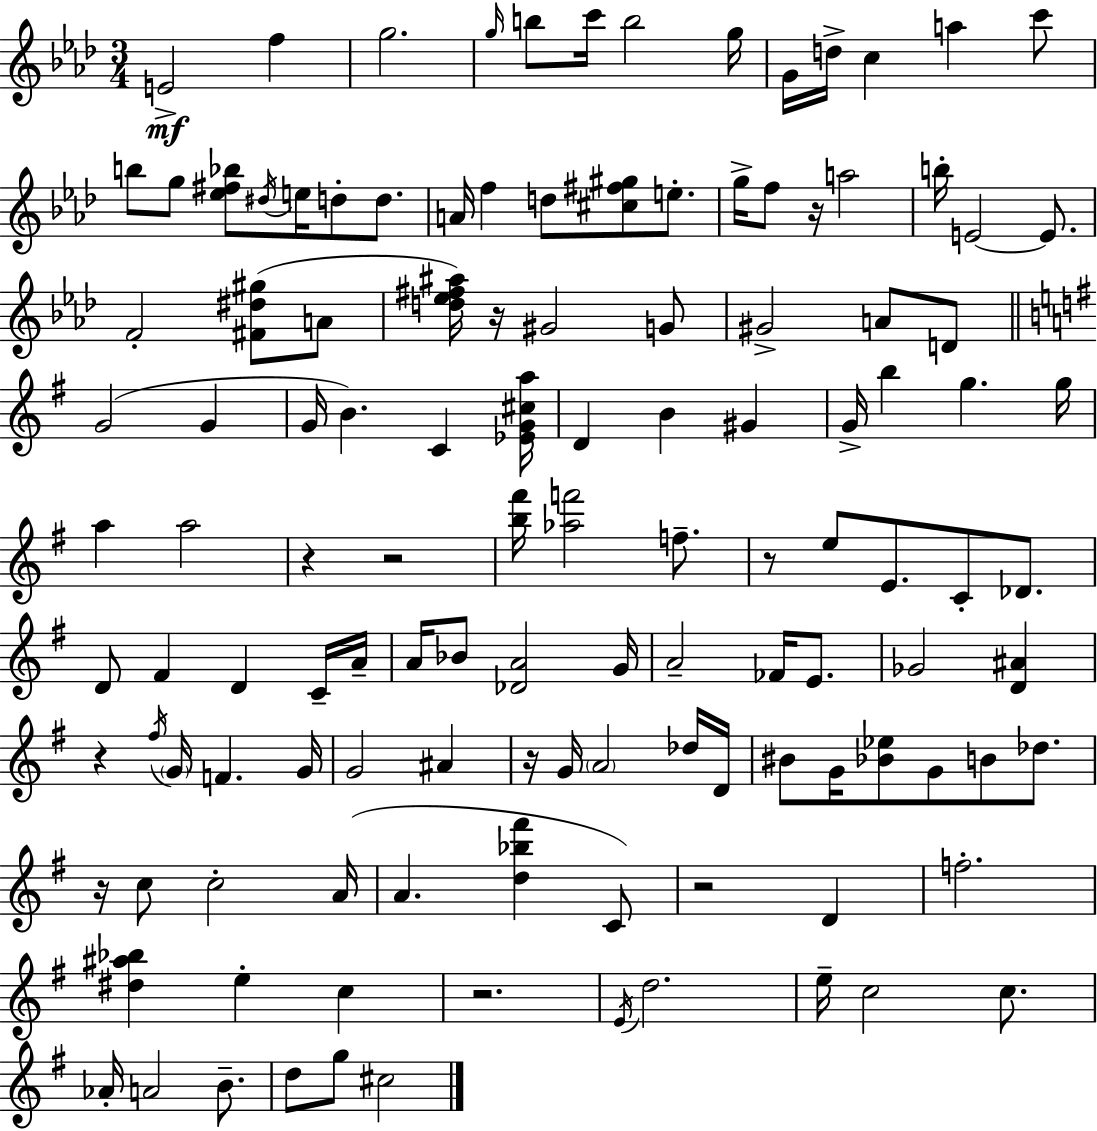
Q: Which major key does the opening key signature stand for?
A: Ab major